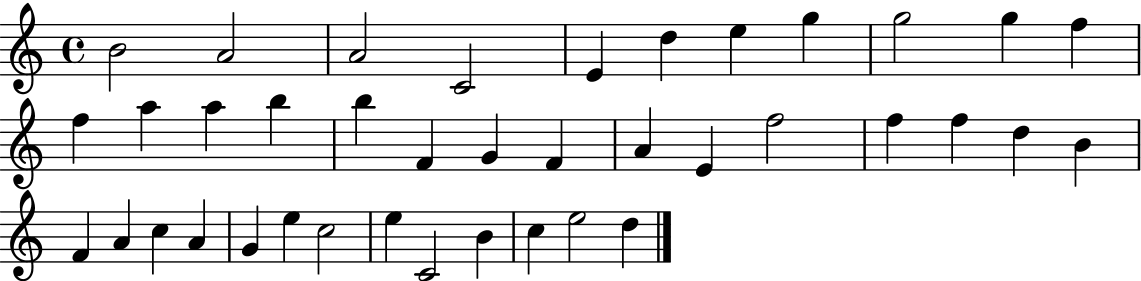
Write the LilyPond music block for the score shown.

{
  \clef treble
  \time 4/4
  \defaultTimeSignature
  \key c \major
  b'2 a'2 | a'2 c'2 | e'4 d''4 e''4 g''4 | g''2 g''4 f''4 | \break f''4 a''4 a''4 b''4 | b''4 f'4 g'4 f'4 | a'4 e'4 f''2 | f''4 f''4 d''4 b'4 | \break f'4 a'4 c''4 a'4 | g'4 e''4 c''2 | e''4 c'2 b'4 | c''4 e''2 d''4 | \break \bar "|."
}